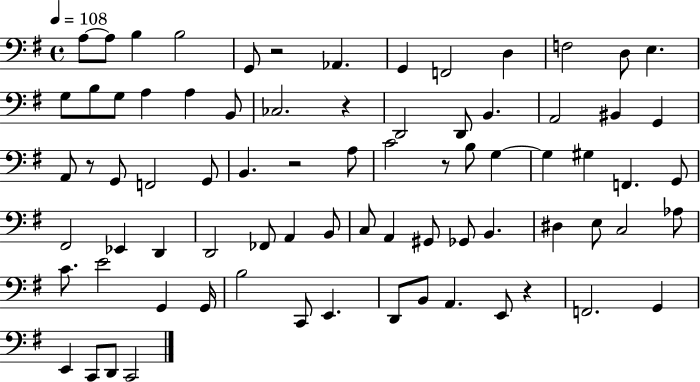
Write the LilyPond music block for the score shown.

{
  \clef bass
  \time 4/4
  \defaultTimeSignature
  \key g \major
  \tempo 4 = 108
  a8~ a8 b4 b2 | g,8 r2 aes,4. | g,4 f,2 d4 | f2 d8 e4. | \break g8 b8 g8 a4 a4 b,8 | ces2. r4 | d,2 d,8 b,4. | a,2 bis,4 g,4 | \break a,8 r8 g,8 f,2 g,8 | b,4. r2 a8 | c'2 r8 b8 g4~ | g4 gis4 f,4. g,8 | \break fis,2 ees,4 d,4 | d,2 fes,8 a,4 b,8 | c8 a,4 gis,8 ges,8 b,4. | dis4 e8 c2 aes8 | \break c'8. e'2 g,4 g,16 | b2 c,8 e,4. | d,8 b,8 a,4. e,8 r4 | f,2. g,4 | \break e,4 c,8 d,8 c,2 | \bar "|."
}